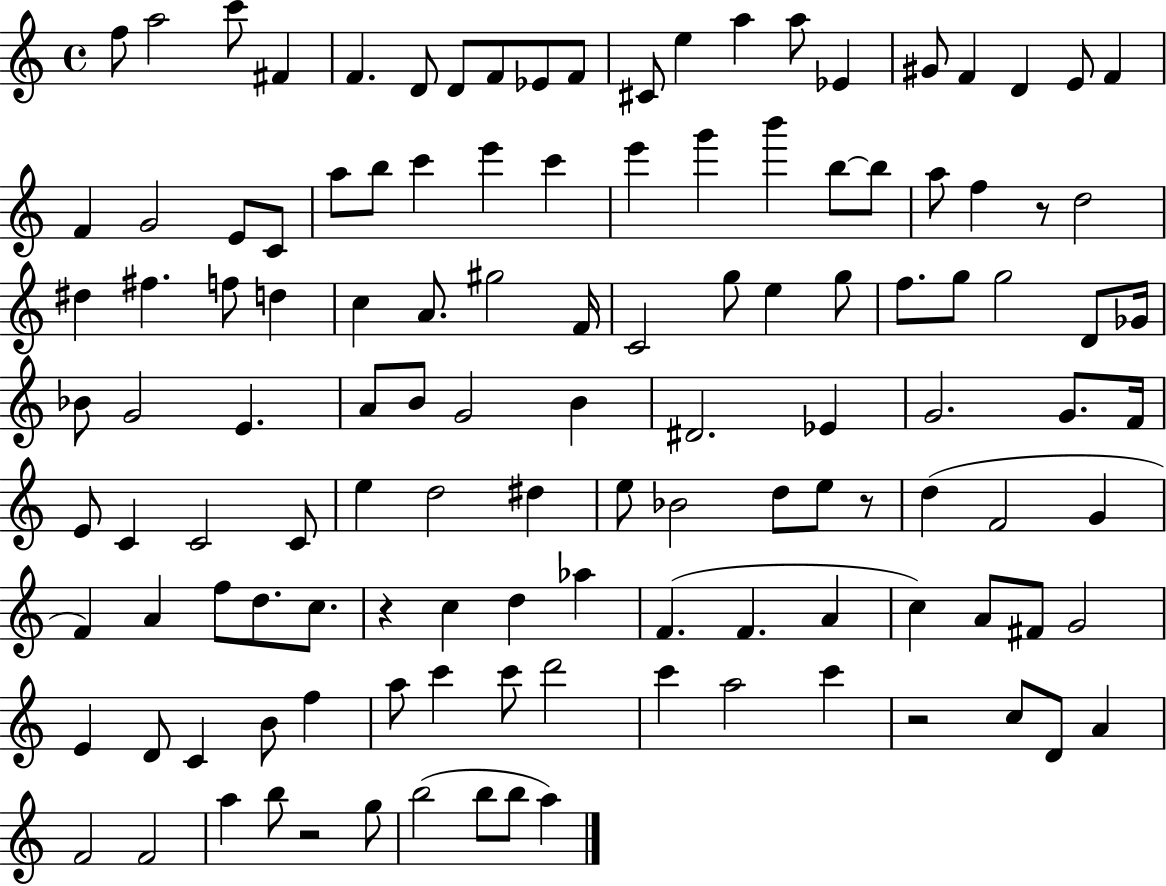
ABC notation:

X:1
T:
M:C
L:1/8
K:C
f a4 c' ^F2 | F3 D D F _E F | ^C e2 a2 a _E2 | ^G F2 D2 E F2 |
F2 G4 E C | a b c'2 e'2 c'2 | e'2 g'2 b'2 b- b | a f2 z d4 |
^d2 ^f3 =f =d2 | c2 A3/2 ^g4 F/2 | C4 g e2 g | f3/2 g g4 D _G/2 |
_B G4 E3 | A B G4 B2 | ^D6 _E2 | G6 G3/2 F/2 |
E C2 C4 C | e2 d4 ^d2 | e _B4 d e z | (d2 F4 G2 |
F2) A2 f d3/2 c3/2 | z2 c2 d2 _a2 | (F3 F3 A2 | c2) A ^F G4 |
E2 D C2 B f2 | a c'2 c' d'4 | c'2 a4 c'2 | z4 c D A2 |
F4 F4 | a2 b z4 g | (b4 b b a2) |]